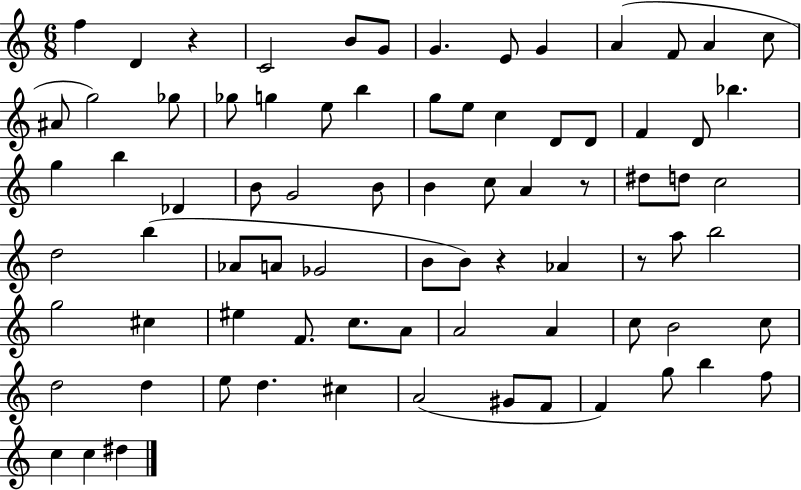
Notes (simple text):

F5/q D4/q R/q C4/h B4/e G4/e G4/q. E4/e G4/q A4/q F4/e A4/q C5/e A#4/e G5/h Gb5/e Gb5/e G5/q E5/e B5/q G5/e E5/e C5/q D4/e D4/e F4/q D4/e Bb5/q. G5/q B5/q Db4/q B4/e G4/h B4/e B4/q C5/e A4/q R/e D#5/e D5/e C5/h D5/h B5/q Ab4/e A4/e Gb4/h B4/e B4/e R/q Ab4/q R/e A5/e B5/h G5/h C#5/q E#5/q F4/e. C5/e. A4/e A4/h A4/q C5/e B4/h C5/e D5/h D5/q E5/e D5/q. C#5/q A4/h G#4/e F4/e F4/q G5/e B5/q F5/e C5/q C5/q D#5/q